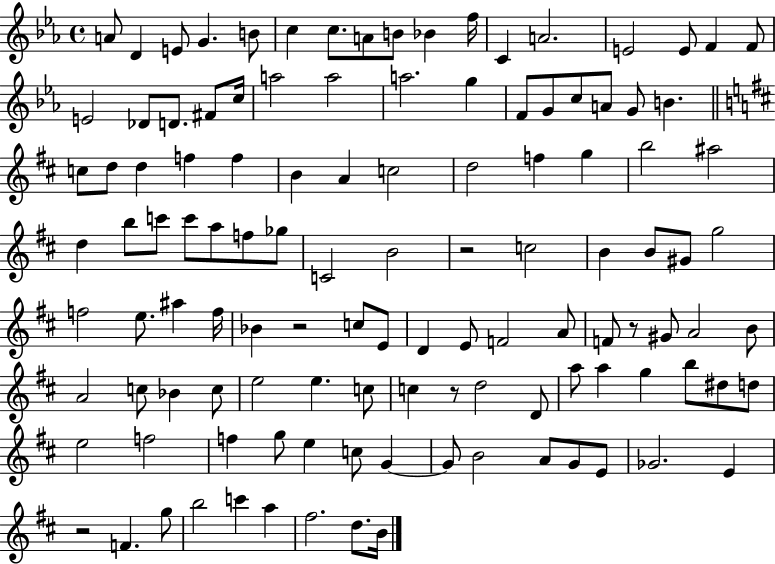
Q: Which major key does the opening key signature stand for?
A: Eb major